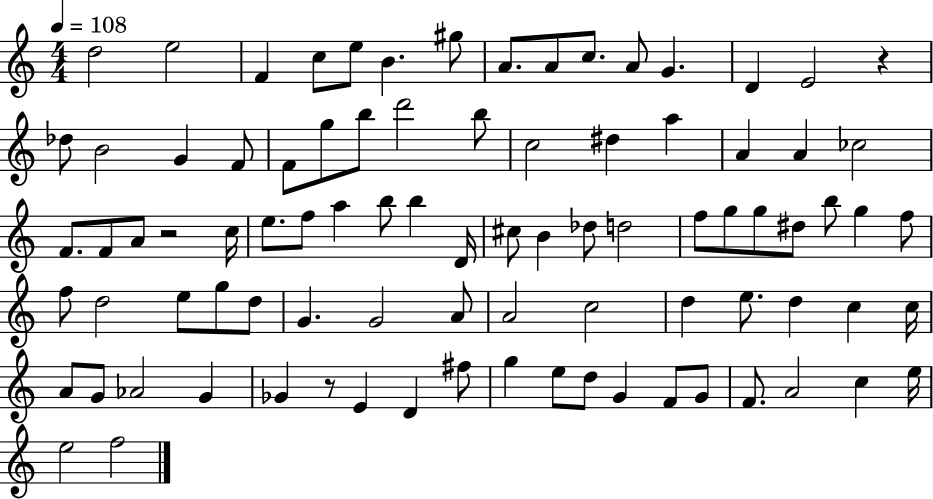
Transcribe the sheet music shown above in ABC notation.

X:1
T:
M:4/4
L:1/8
Q:1/4=108
K:C
d4 e4 | F2 c e B3 ^g | A3/2 A c3/2 A G3 | D2 E4 z2 |
_d B4 G2 F | F g b d'4 b | c4 ^d2 a2 | A2 A2 _c4 |
F3/2 F A z4 c/2 | e3/2 f a2 b b2 D/2 | ^c B2 _d =d4 | f g g ^d b g2 f |
f d4 e g d | G3 G4 A | A4 c4 | d2 e3/2 d2 c2 c/2 |
A G _A4 G2 | _G2 z E2 D2 ^f | g2 e d G2 F G | F3/2 A4 c2 e/2 |
e4 f4 |]